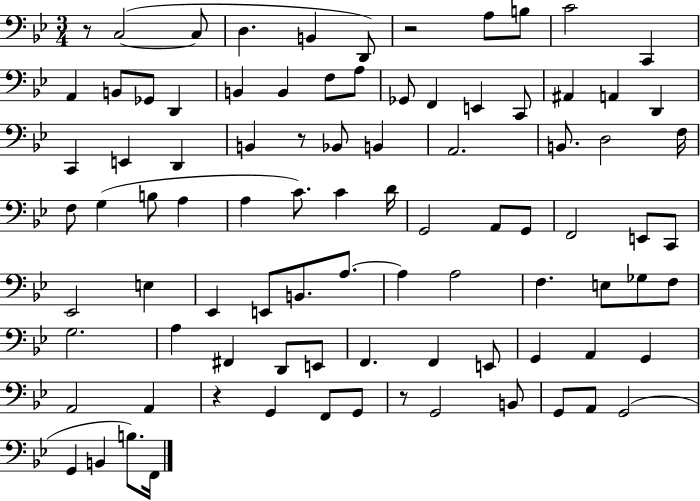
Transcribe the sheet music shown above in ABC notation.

X:1
T:
M:3/4
L:1/8
K:Bb clef=bass
z (C,4- C, | D,3 =B,,2 D,,) | z4 A, =B, | C4 C,,2 |
A,,2 =B,, _G,, D,,2 | =B,,2 =B,,2 F, A, | _G,, F,,2 =E,,2 C,, | ^A,,2 =A,,2 D,,2 |
C,,2 =E,,2 D,,2 | =B,,2 z _B,, =B,,2 | A,,6 | =B,,3/2 D,4 F,/2 |
F, (G,2 =B, A,2 | A,2 C3/2) C2 D/2 | G,,4 A,, G,, | F,,4 =E,, C,, |
E,,4 =E,2 | E,,2 =E,, =B,,3/2 A,3/2- | A,2 A,4 | F,3 =E, _G, F, |
G,6 | A,2 ^F,,2 D,, =E,, | F,,3 F,,2 =E,, | G,,2 A,,2 G,,2 |
A,,4 A,,2 | z2 G,,2 F,, G,, | z G,,4 =B,, | G,, A,, (G,,4 |
G,,2 =B,,2 =B,3/2) F,,/2 |]